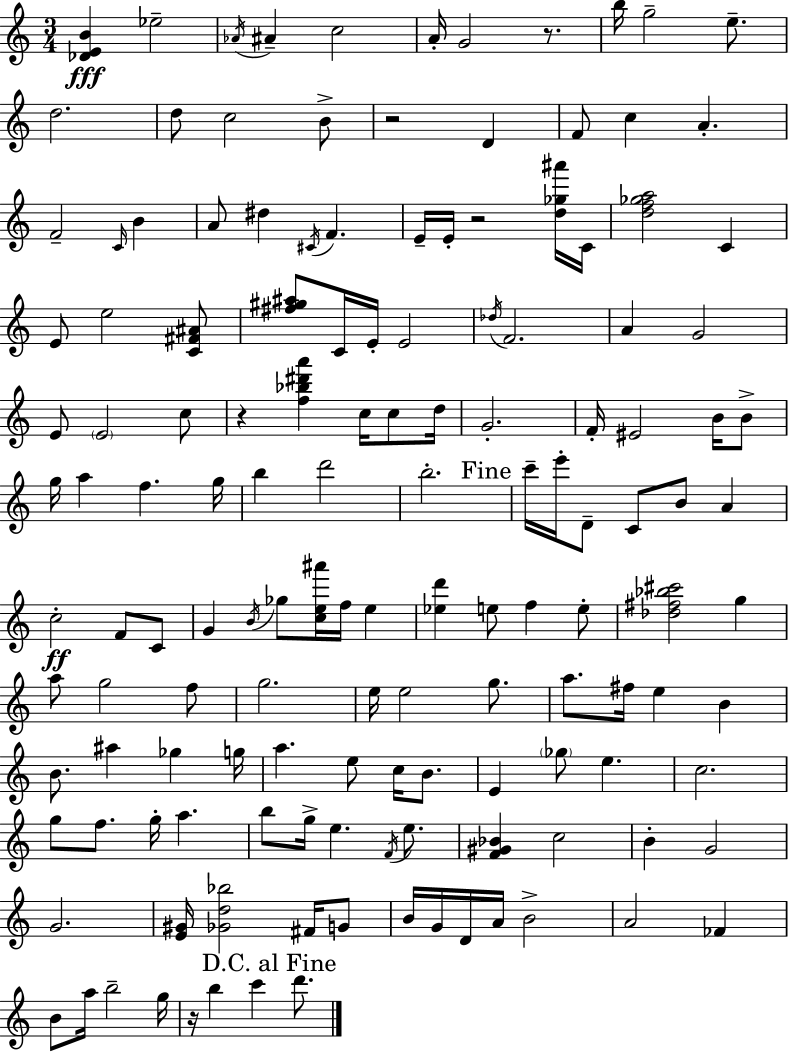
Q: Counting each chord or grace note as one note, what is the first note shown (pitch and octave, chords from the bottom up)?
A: [Db4,E4,B4]